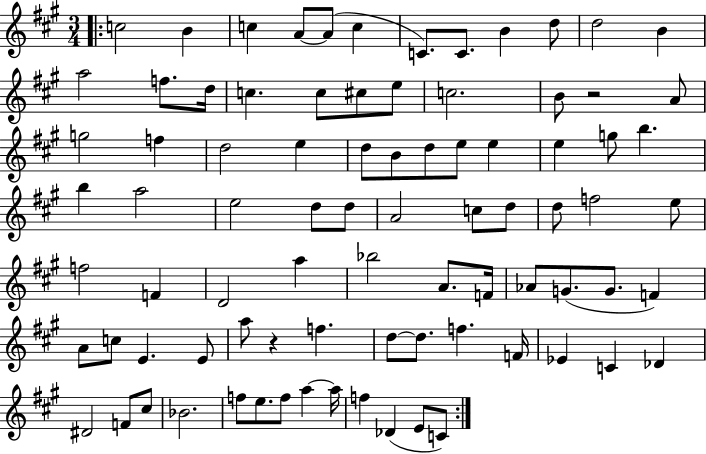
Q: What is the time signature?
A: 3/4